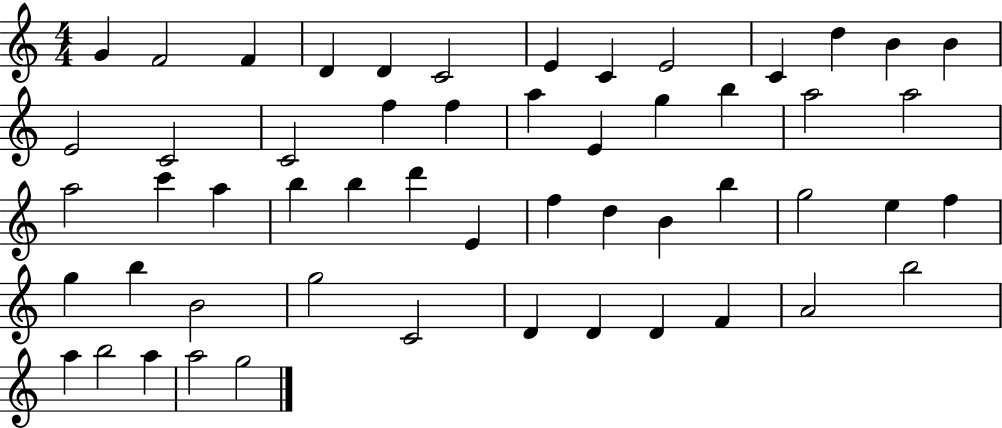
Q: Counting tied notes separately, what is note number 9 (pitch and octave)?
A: E4